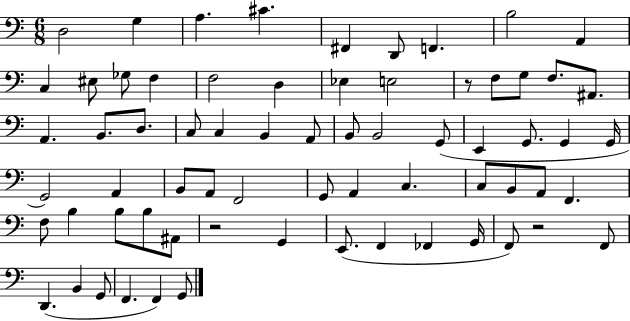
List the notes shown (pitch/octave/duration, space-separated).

D3/h G3/q A3/q. C#4/q. F#2/q D2/e F2/q. B3/h A2/q C3/q E#3/e Gb3/e F3/q F3/h D3/q Eb3/q E3/h R/e F3/e G3/e F3/e. A#2/e. A2/q. B2/e. D3/e. C3/e C3/q B2/q A2/e B2/e B2/h G2/e E2/q G2/e. G2/q G2/s G2/h A2/q B2/e A2/e F2/h G2/e A2/q C3/q. C3/e B2/e A2/e F2/q. F3/e B3/q B3/e B3/e A#2/e R/h G2/q E2/e. F2/q Fb2/q G2/s F2/e R/h F2/e D2/q. B2/q G2/e F2/q. F2/q G2/e